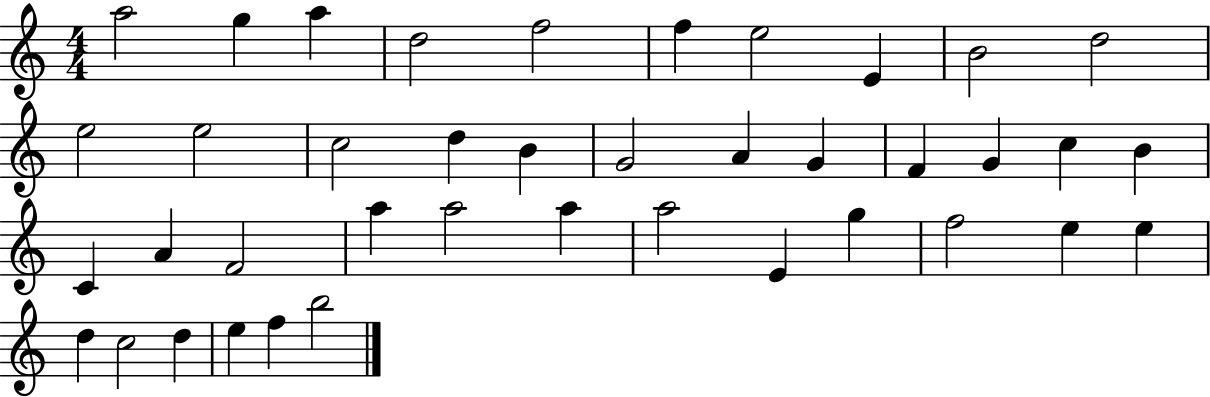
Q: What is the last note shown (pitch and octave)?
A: B5